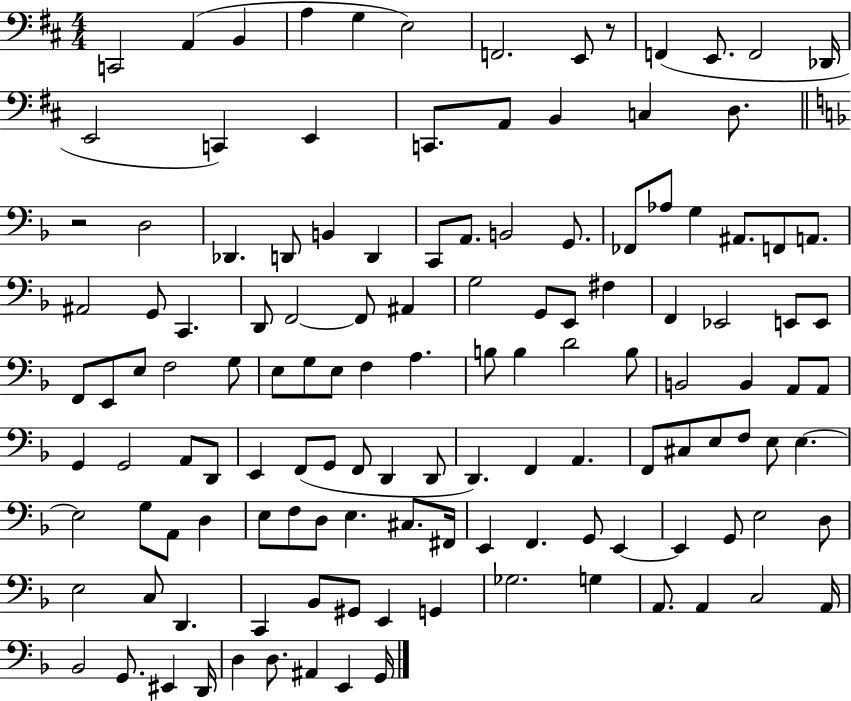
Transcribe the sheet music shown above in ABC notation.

X:1
T:
M:4/4
L:1/8
K:D clef=bass
=C,,4 (A,,2 B,,2 | A,2 G,2 E,4) | =F,,6 E,, z | (=F,,2 E,,3/2 =F,,4 _D,,/2 |
E,,4 =C,,2) E,,2 | =C,,3/2 A,, B,,2 =C,2 D,3/2 ||
K:Dm clef=bass
z4 D,4 | _D,,3 =D,, =B,,2 =D,,2 | C,, A,,3/2 =B,,4 G,,3/2 | _F,, _A, G,2 ^A,,3/2 =F,, =A,,3/2 |
^A,,4 G,, C,,3 | D,, F,,4- F,, ^A,,2 | G,4 G,, E,, ^F,2 | F,,2 _E,,4 =E,, =E,, |
F,, E,, E, F,4 G, | E, G, E, F,2 A,3 | =B, =B,2 D4 =B, | =B,,4 =B,,2 A,, A,, |
G,,2 G,,4 A,, D,, | E,,2 (F,, G,, F,, D,,2 D,, | D,,3) F,,2 A,,3 | F,, ^C, E, F, E, E,3- |
E,4 G, A,, D,2 | E, F, D, E,3 ^C,3/2 ^F,,/2 | E,,2 F,,3 G,, E,,2- | E,,2 G,, E,4 D, |
E,4 C, D,,3 | C,,2 B,, ^G,, E,,2 =G,,2 | _G,6 =G,2 | A,,3/2 A,,2 C,4 A,,/2 |
B,,4 G,,3/2 ^E,,2 D,,/2 | D,2 D,3/2 ^A,,2 E,,2 G,,/2 |]